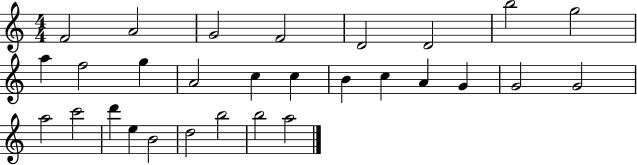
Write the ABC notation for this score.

X:1
T:
M:4/4
L:1/8
K:C
F4 A4 | G4 F4 | D4 D4 | b4 g4 |
a2 f4 g2 | A4 c2 c2 | B2 c2 A2 G2 | G4 G4 |
a4 c'4 | d'2 e2 B4 | d4 b4 | b4 a4 |]